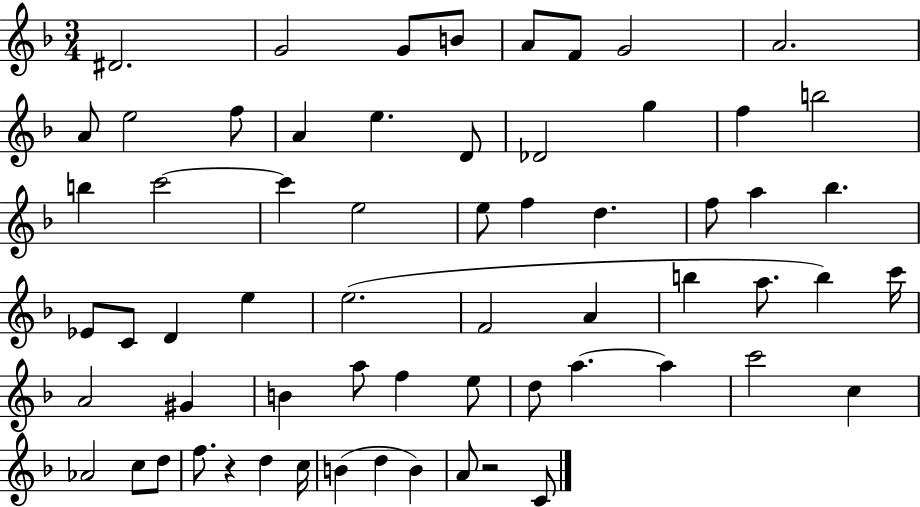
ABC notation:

X:1
T:
M:3/4
L:1/8
K:F
^D6 | G4 G =B | A F G4 | A6 |
A e4 f | A2 e3 D | _D4 g2 | f2 =b4 |
=b2 c'4- | c'2 e4 | e f2 d3 | f a2 b3 |
_E C D2 =e2 | (e6 | F4 A2 | =b2 a3/2 =b2) c'/2 |
A4 ^G2 | =B2 a f2 e | d a3- a2 | c'4 c2 |
_A4 c d | f3/2 z2 d2 c/2 | (=B2 d2 =B2) | A z4 C |]